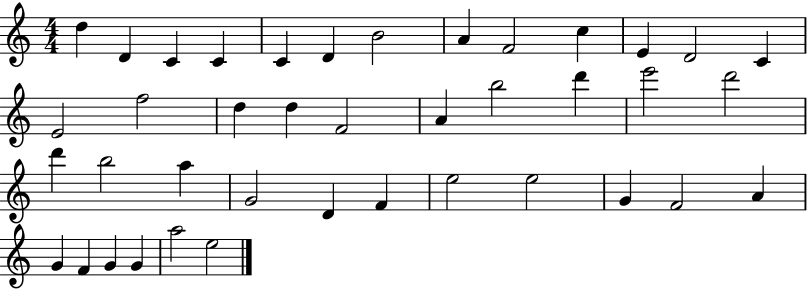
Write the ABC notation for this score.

X:1
T:
M:4/4
L:1/8
K:C
d2 D2 C2 C2 | C2 D2 B4 | A2 F4 c2 | E2 D4 C2 |
E4 f4 | d2 d2 F4 | A2 b4 d'2 | e'4 d'4 |
d'2 b4 a2 | G4 D2 F2 | e4 e4 | G2 F4 A2 |
G2 F2 G2 G2 | a4 e4 |]